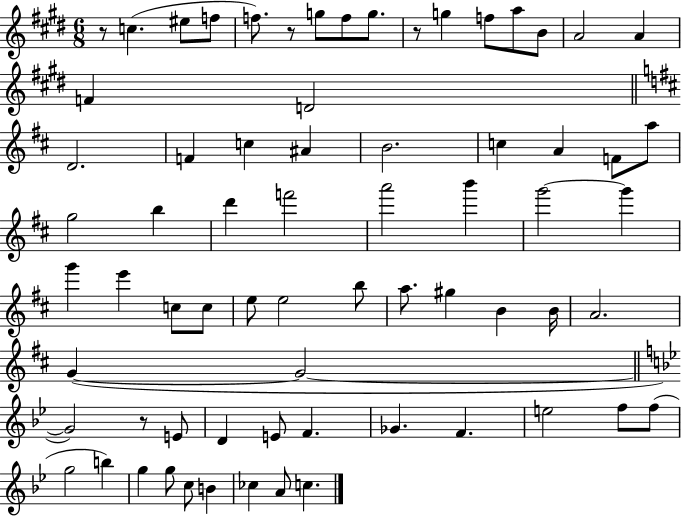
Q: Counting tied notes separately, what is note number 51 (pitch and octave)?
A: F4